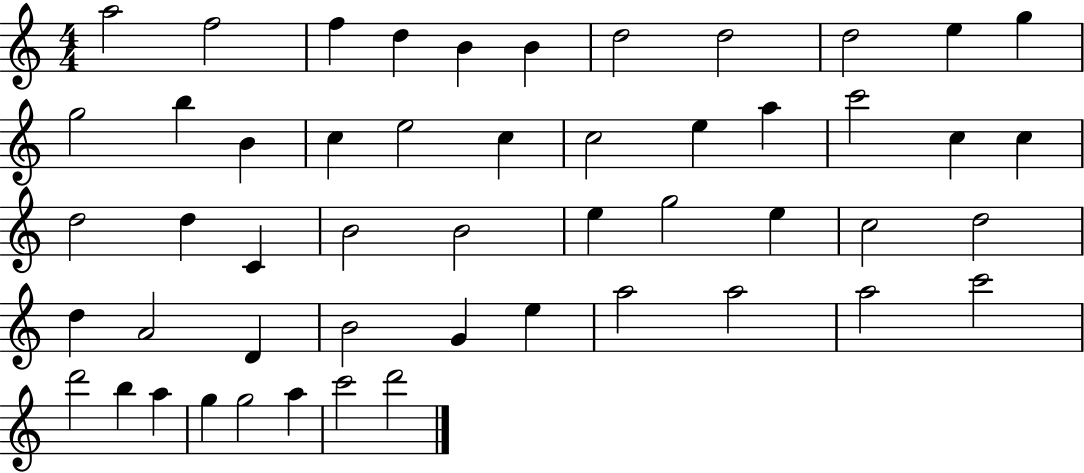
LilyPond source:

{
  \clef treble
  \numericTimeSignature
  \time 4/4
  \key c \major
  a''2 f''2 | f''4 d''4 b'4 b'4 | d''2 d''2 | d''2 e''4 g''4 | \break g''2 b''4 b'4 | c''4 e''2 c''4 | c''2 e''4 a''4 | c'''2 c''4 c''4 | \break d''2 d''4 c'4 | b'2 b'2 | e''4 g''2 e''4 | c''2 d''2 | \break d''4 a'2 d'4 | b'2 g'4 e''4 | a''2 a''2 | a''2 c'''2 | \break d'''2 b''4 a''4 | g''4 g''2 a''4 | c'''2 d'''2 | \bar "|."
}